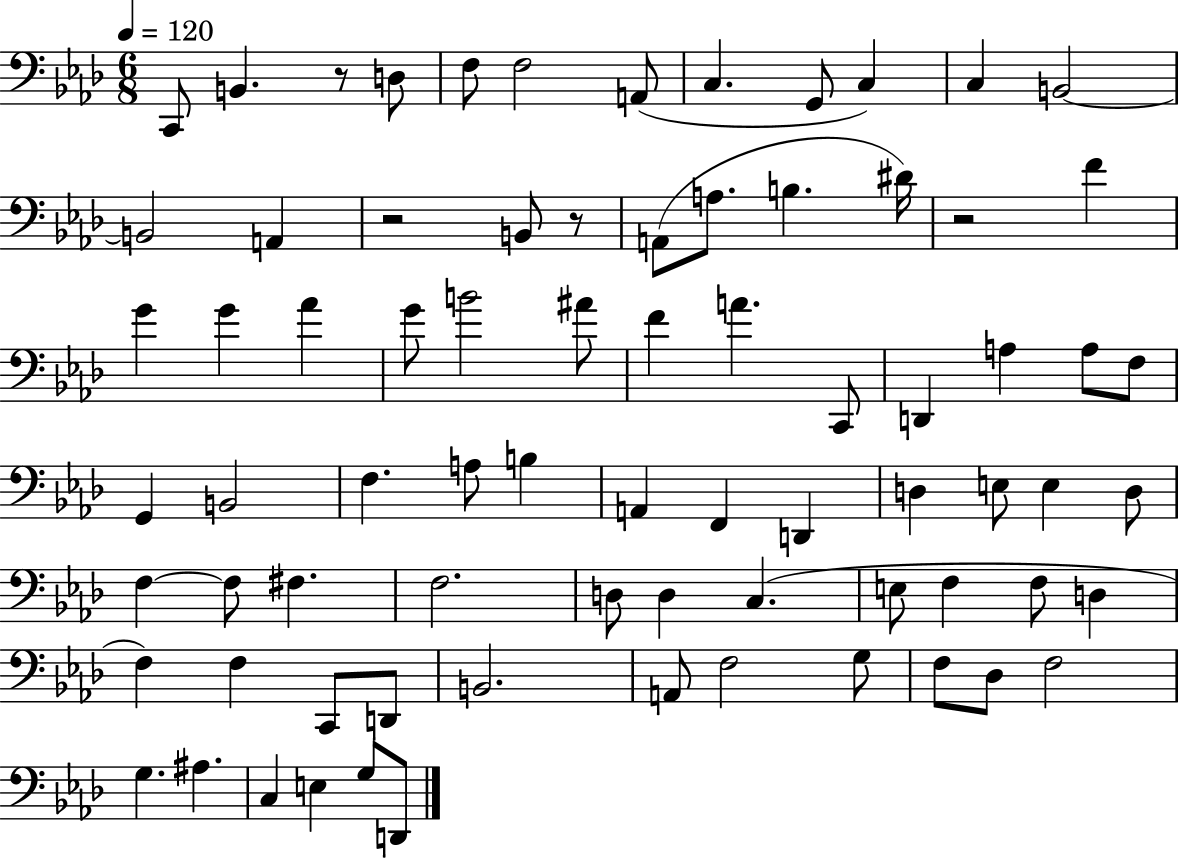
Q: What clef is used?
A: bass